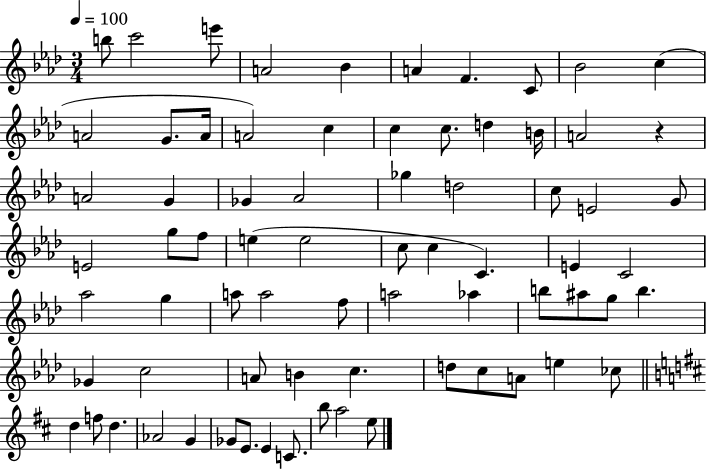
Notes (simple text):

B5/e C6/h E6/e A4/h Bb4/q A4/q F4/q. C4/e Bb4/h C5/q A4/h G4/e. A4/s A4/h C5/q C5/q C5/e. D5/q B4/s A4/h R/q A4/h G4/q Gb4/q Ab4/h Gb5/q D5/h C5/e E4/h G4/e E4/h G5/e F5/e E5/q E5/h C5/e C5/q C4/q. E4/q C4/h Ab5/h G5/q A5/e A5/h F5/e A5/h Ab5/q B5/e A#5/e G5/e B5/q. Gb4/q C5/h A4/e B4/q C5/q. D5/e C5/e A4/e E5/q Cb5/e D5/q F5/e D5/q. Ab4/h G4/q Gb4/e E4/e. E4/q C4/e. B5/e A5/h E5/e